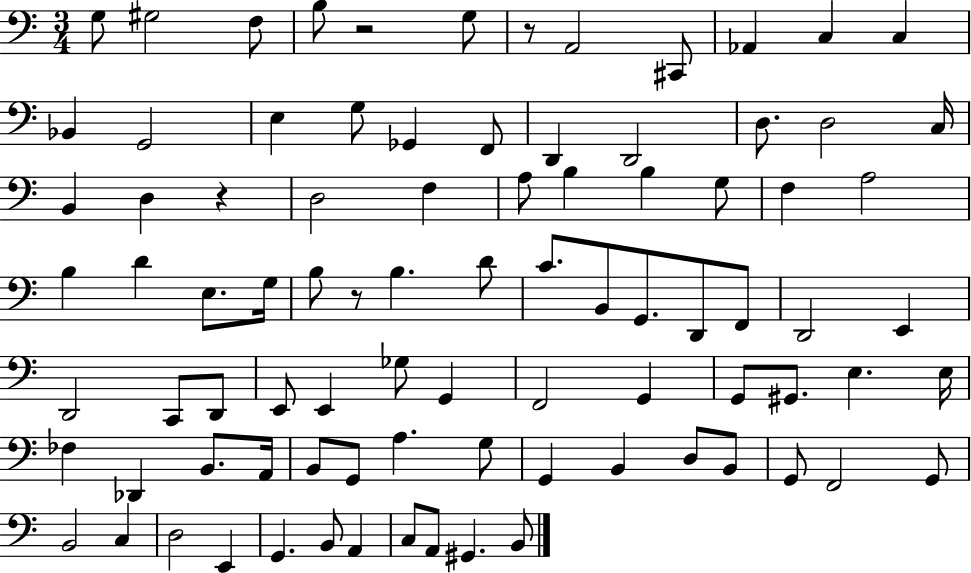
{
  \clef bass
  \numericTimeSignature
  \time 3/4
  \key c \major
  g8 gis2 f8 | b8 r2 g8 | r8 a,2 cis,8 | aes,4 c4 c4 | \break bes,4 g,2 | e4 g8 ges,4 f,8 | d,4 d,2 | d8. d2 c16 | \break b,4 d4 r4 | d2 f4 | a8 b4 b4 g8 | f4 a2 | \break b4 d'4 e8. g16 | b8 r8 b4. d'8 | c'8. b,8 g,8. d,8 f,8 | d,2 e,4 | \break d,2 c,8 d,8 | e,8 e,4 ges8 g,4 | f,2 g,4 | g,8 gis,8. e4. e16 | \break fes4 des,4 b,8. a,16 | b,8 g,8 a4. g8 | g,4 b,4 d8 b,8 | g,8 f,2 g,8 | \break b,2 c4 | d2 e,4 | g,4. b,8 a,4 | c8 a,8 gis,4. b,8 | \break \bar "|."
}